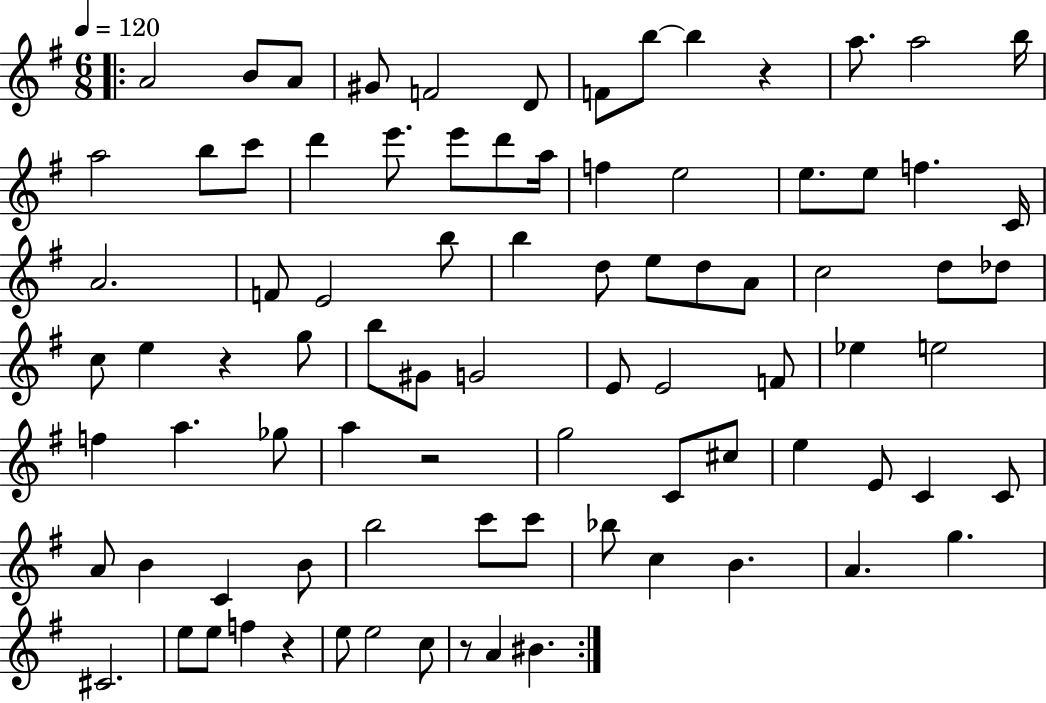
X:1
T:
M:6/8
L:1/8
Q:1/4=120
K:G
|: A4 B A | ^G =F4 D | =F b- b2 z2 | a3/2 a4 b/2 |
a4 b c' | d'2 e'3/2 e' d' a/2 | =f2 e4 | e3/2 e =f3 C/2 |
A6 | =F E4 b | b2 d e d A | c4 d _d |
c e2 z2 g | b ^G =G4 | E E4 =F | _e2 =e4 |
=f2 a3 _g | a2 z4 | g4 C ^c | e2 E C2 C |
A B2 C2 B | b4 c' c' | _b c2 =B3 | A3 g3 |
^C6 | e e =f2 z2 | e e4 c | z A2 ^B3 :|